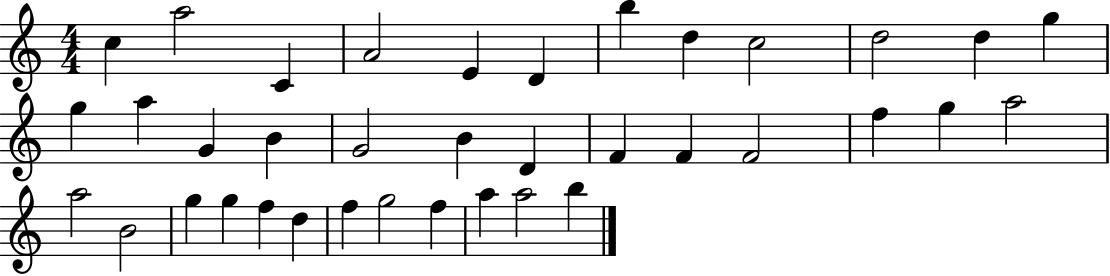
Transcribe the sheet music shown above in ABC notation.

X:1
T:
M:4/4
L:1/8
K:C
c2 a4 C2 | A4 E2 D2 | b2 d2 c4 | d4 d2 g2 |
g2 a2 G2 B2 | G4 B2 D2 | F2 F2 F4 | f2 g2 a4 |
a4 B4 | g2 g2 f2 d2 | f2 g4 f2 | a2 a4 b2 |]